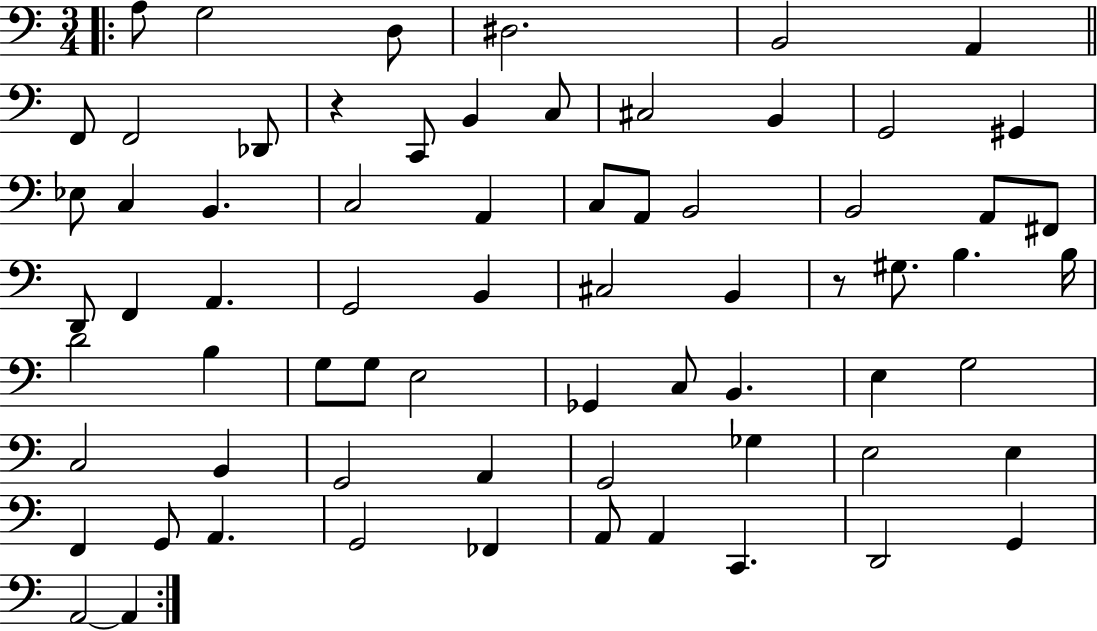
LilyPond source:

{
  \clef bass
  \numericTimeSignature
  \time 3/4
  \key c \major
  \repeat volta 2 { \bar ".|:" a8 g2 d8 | dis2. | b,2 a,4 | \bar "||" \break \key c \major f,8 f,2 des,8 | r4 c,8 b,4 c8 | cis2 b,4 | g,2 gis,4 | \break ees8 c4 b,4. | c2 a,4 | c8 a,8 b,2 | b,2 a,8 fis,8 | \break d,8 f,4 a,4. | g,2 b,4 | cis2 b,4 | r8 gis8. b4. b16 | \break d'2 b4 | g8 g8 e2 | ges,4 c8 b,4. | e4 g2 | \break c2 b,4 | g,2 a,4 | g,2 ges4 | e2 e4 | \break f,4 g,8 a,4. | g,2 fes,4 | a,8 a,4 c,4. | d,2 g,4 | \break a,2~ a,4 | }
}